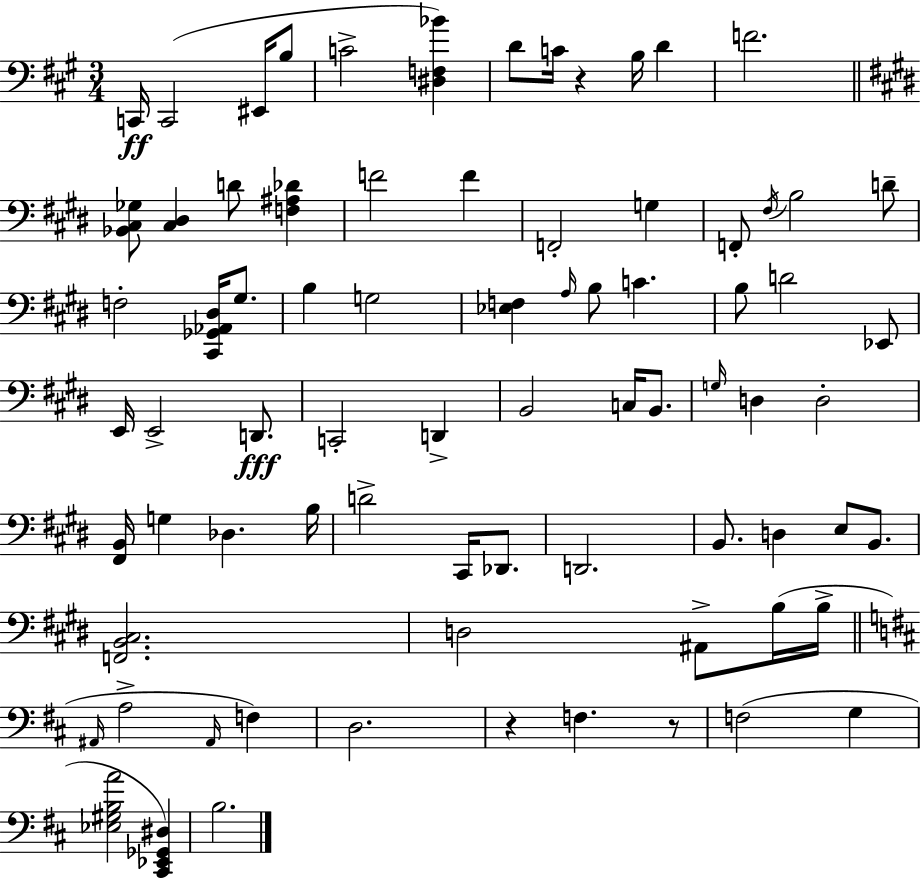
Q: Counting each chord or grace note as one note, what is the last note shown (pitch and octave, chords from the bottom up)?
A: B3